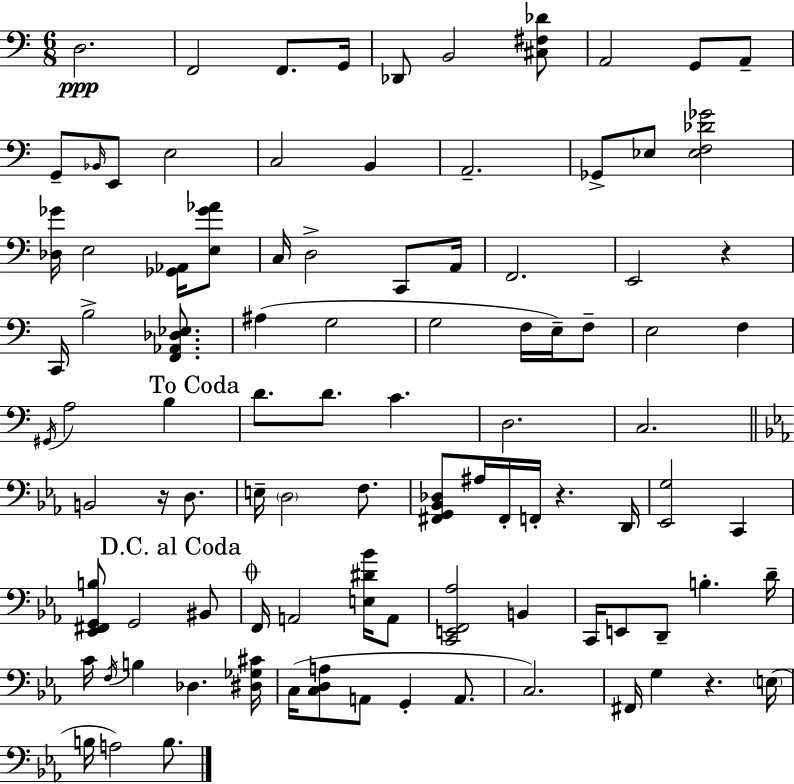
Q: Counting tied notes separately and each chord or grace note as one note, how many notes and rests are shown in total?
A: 96